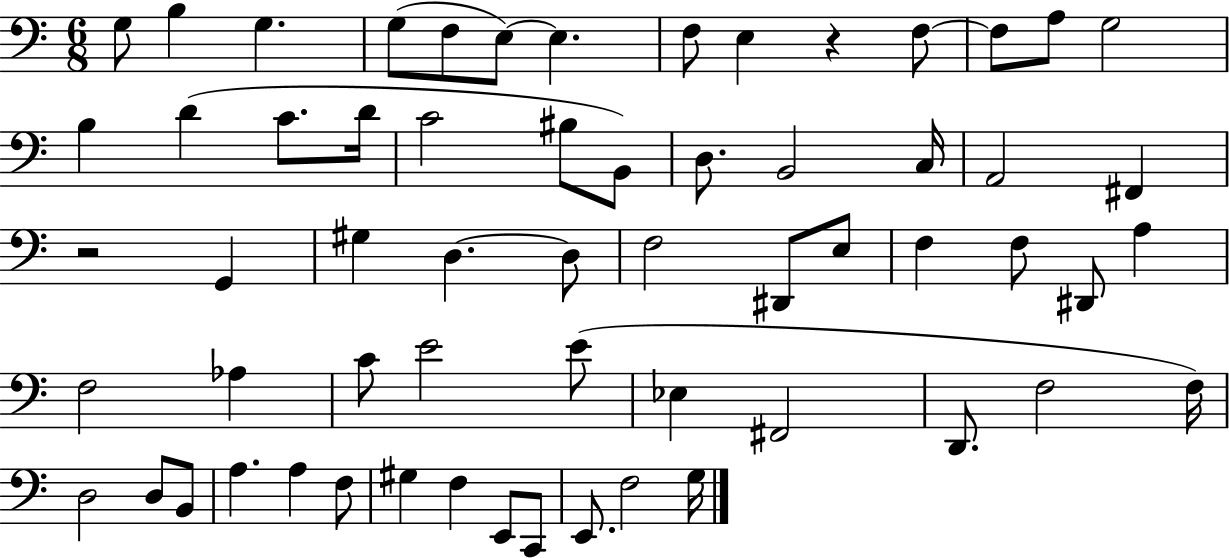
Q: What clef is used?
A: bass